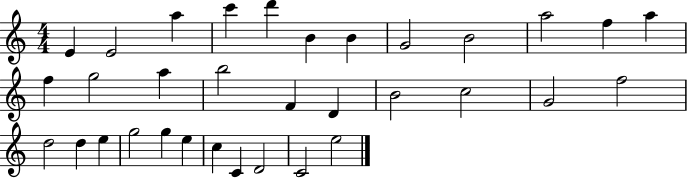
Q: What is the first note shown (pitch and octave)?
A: E4